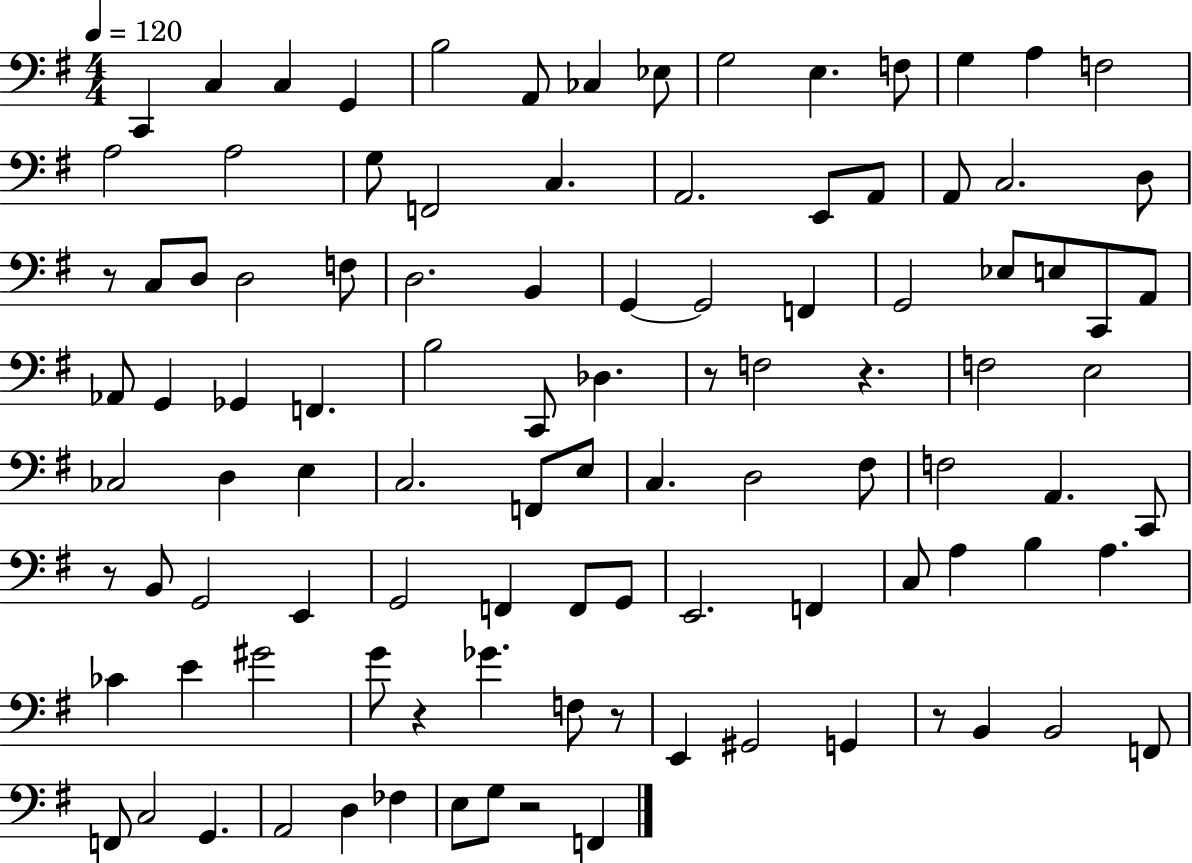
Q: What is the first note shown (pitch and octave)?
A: C2